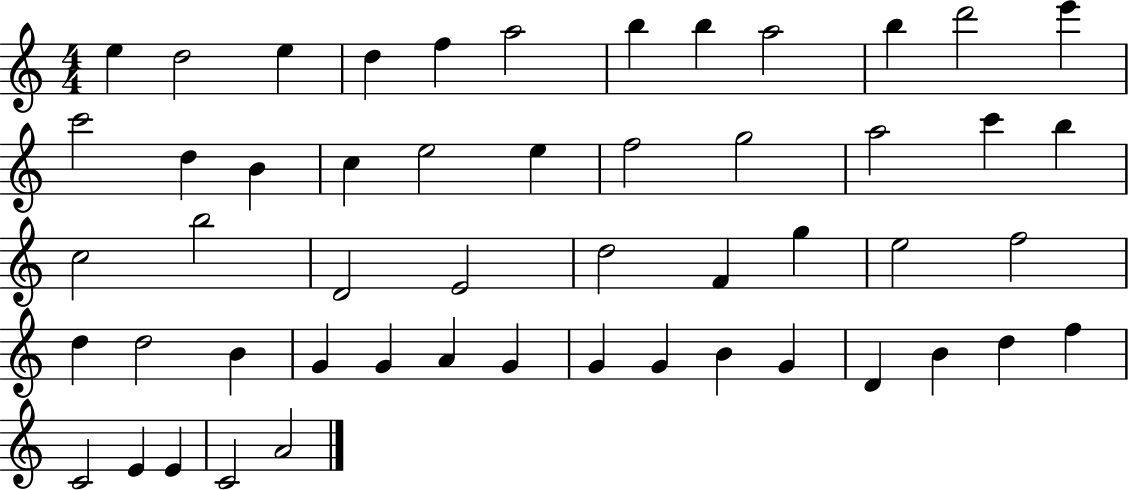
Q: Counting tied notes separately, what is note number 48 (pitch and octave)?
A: C4